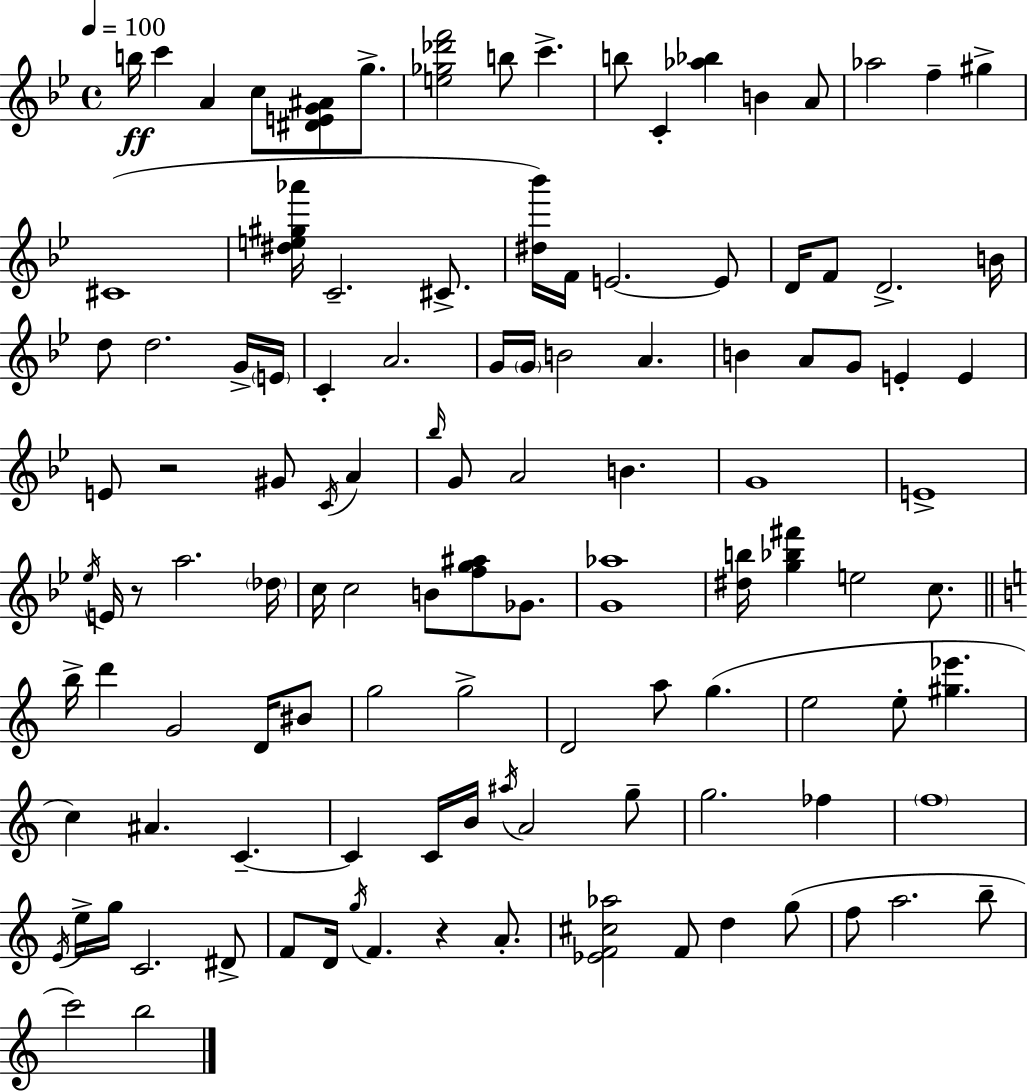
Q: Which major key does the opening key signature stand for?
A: Bb major